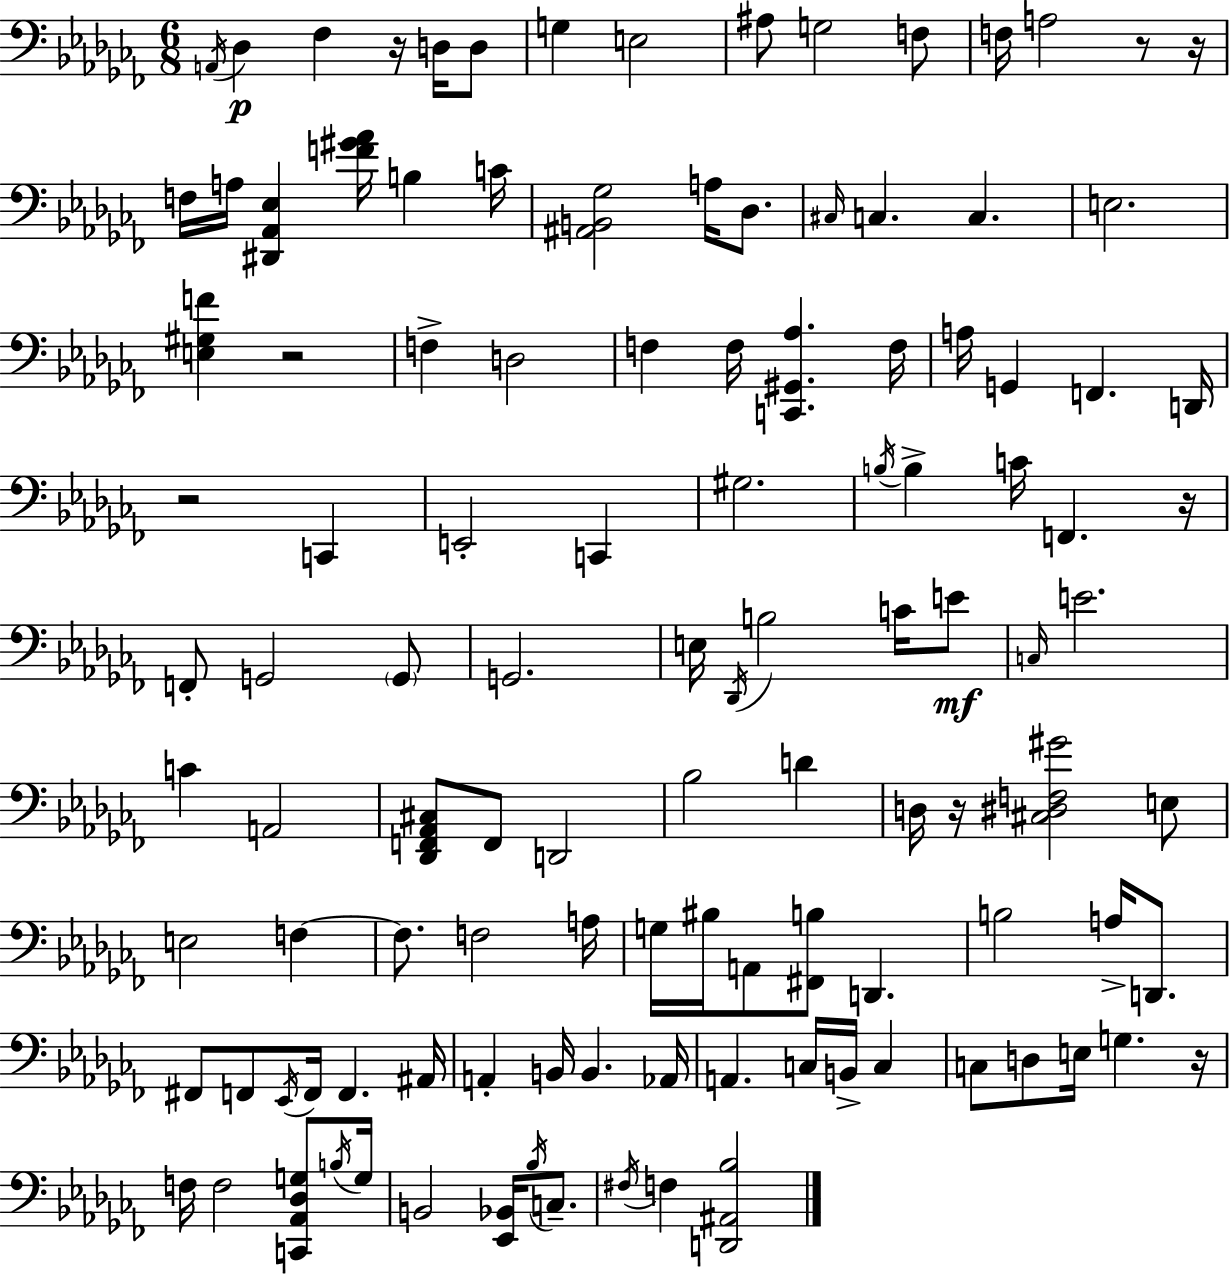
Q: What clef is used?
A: bass